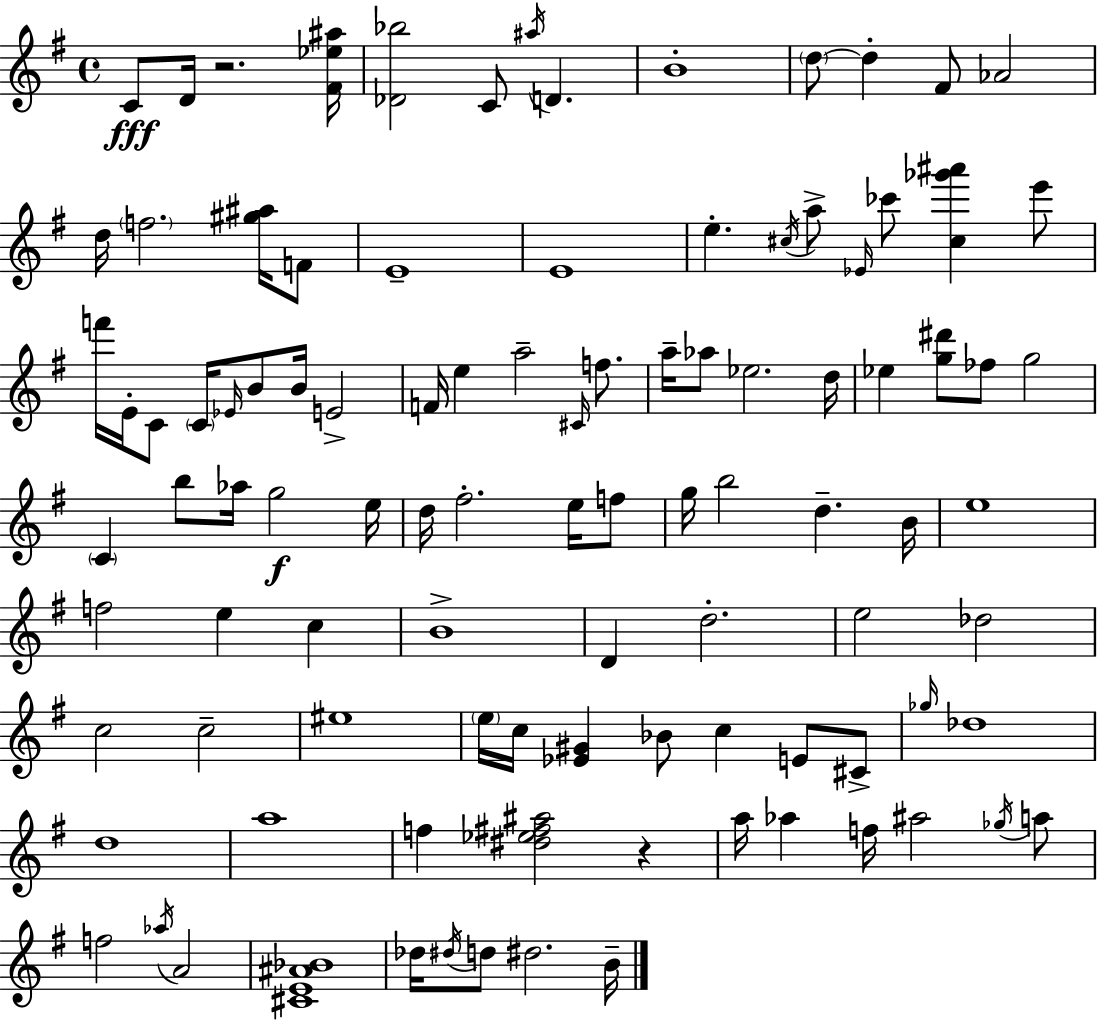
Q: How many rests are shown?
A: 2